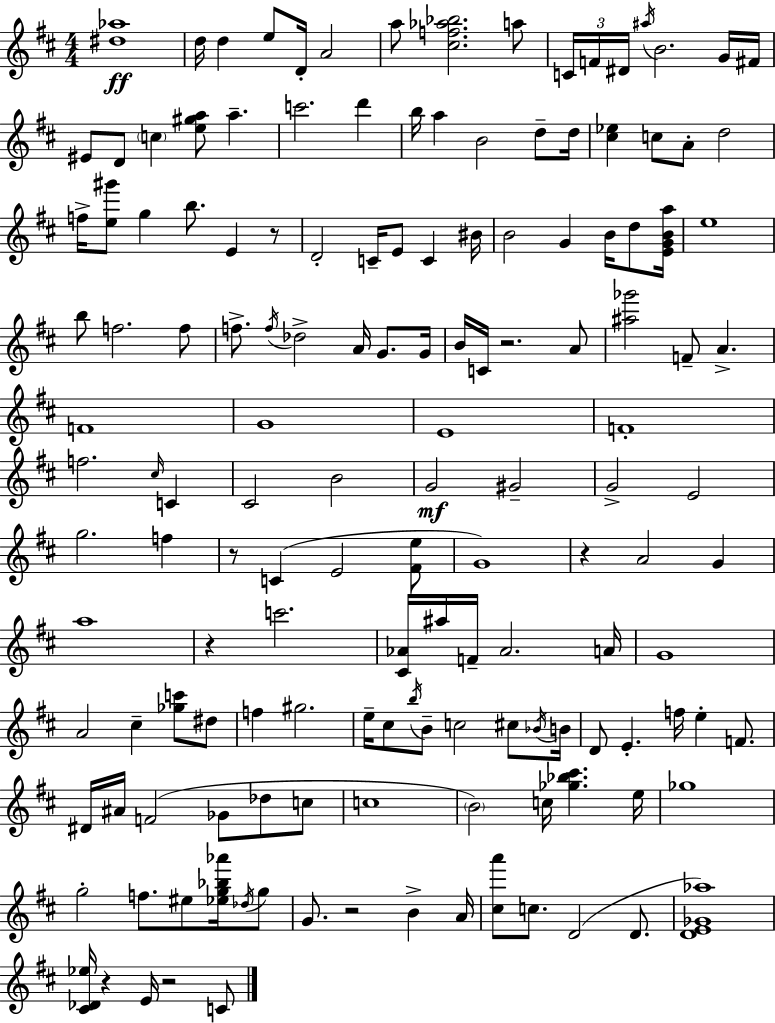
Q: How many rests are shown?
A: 8